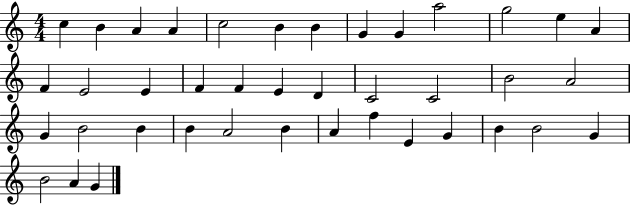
{
  \clef treble
  \numericTimeSignature
  \time 4/4
  \key c \major
  c''4 b'4 a'4 a'4 | c''2 b'4 b'4 | g'4 g'4 a''2 | g''2 e''4 a'4 | \break f'4 e'2 e'4 | f'4 f'4 e'4 d'4 | c'2 c'2 | b'2 a'2 | \break g'4 b'2 b'4 | b'4 a'2 b'4 | a'4 f''4 e'4 g'4 | b'4 b'2 g'4 | \break b'2 a'4 g'4 | \bar "|."
}